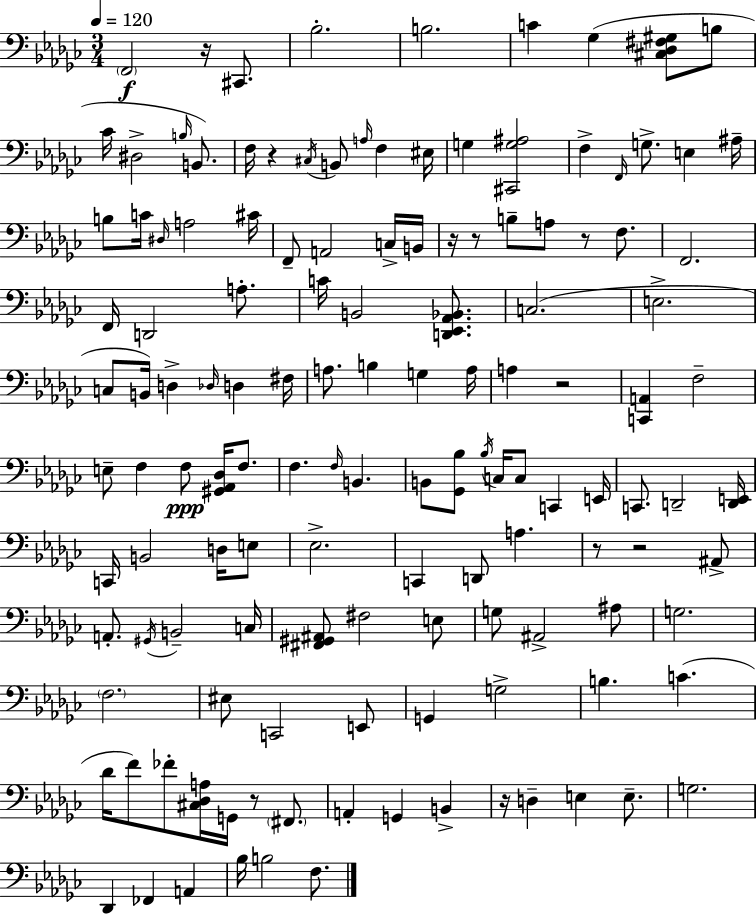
F2/h R/s C#2/e. Bb3/h. B3/h. C4/q Gb3/q [C#3,Db3,F#3,G#3]/e B3/e Cb4/s D#3/h {B3/s} B2/e. F3/s R/q {C#3/s} B2/e {A3/s} F3/q E#3/s G3/q [C#2,G3,A#3]/h F3/q {F2/s} G3/e. E3/q A#3/s B3/e C4/s {D#3/s} A3/h C#4/s F2/e A2/h C3/s B2/s R/s R/e B3/e A3/e R/e F3/e. F2/h. F2/s D2/h A3/e. C4/s B2/h [D2,Eb2,Ab2,Bb2]/e. C3/h. E3/h. C3/e B2/s D3/q {Db3/s} D3/q F#3/s A3/e. B3/q G3/q A3/s A3/q R/h [C2,A2]/q F3/h E3/e F3/q F3/e [G#2,Ab2,Db3]/s F3/e. F3/q. {F3/s} B2/q. B2/e [Gb2,Bb3]/e {Bb3/s} C3/s C3/e C2/q E2/s C2/e. D2/h [D2,E2]/s C2/s B2/h D3/s E3/e Eb3/h. C2/q D2/e A3/q. R/e R/h A#2/e A2/e. {G#2/s} B2/h C3/s [F#2,G#2,A#2]/e F#3/h E3/e G3/e A#2/h A#3/e G3/h. F3/h. E#3/e C2/h E2/e G2/q G3/h B3/q. C4/q. Db4/s F4/e Fb4/e [C#3,Db3,A3]/s G2/s R/e F#2/e. A2/q G2/q B2/q R/s D3/q E3/q E3/e. G3/h. Db2/q Fb2/q A2/q Bb3/s B3/h F3/e.